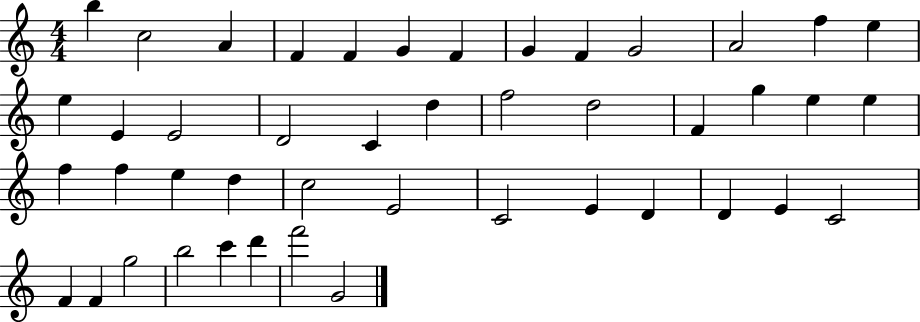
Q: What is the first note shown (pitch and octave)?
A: B5